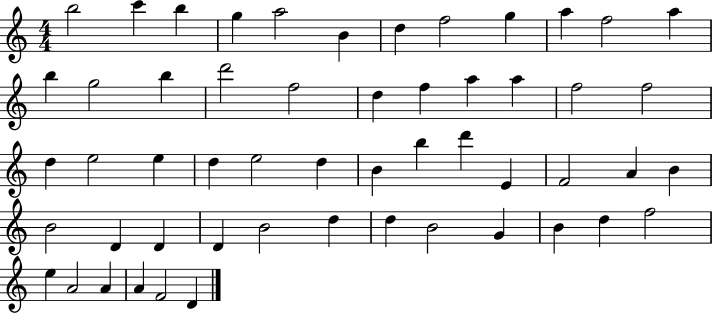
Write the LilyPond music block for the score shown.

{
  \clef treble
  \numericTimeSignature
  \time 4/4
  \key c \major
  b''2 c'''4 b''4 | g''4 a''2 b'4 | d''4 f''2 g''4 | a''4 f''2 a''4 | \break b''4 g''2 b''4 | d'''2 f''2 | d''4 f''4 a''4 a''4 | f''2 f''2 | \break d''4 e''2 e''4 | d''4 e''2 d''4 | b'4 b''4 d'''4 e'4 | f'2 a'4 b'4 | \break b'2 d'4 d'4 | d'4 b'2 d''4 | d''4 b'2 g'4 | b'4 d''4 f''2 | \break e''4 a'2 a'4 | a'4 f'2 d'4 | \bar "|."
}